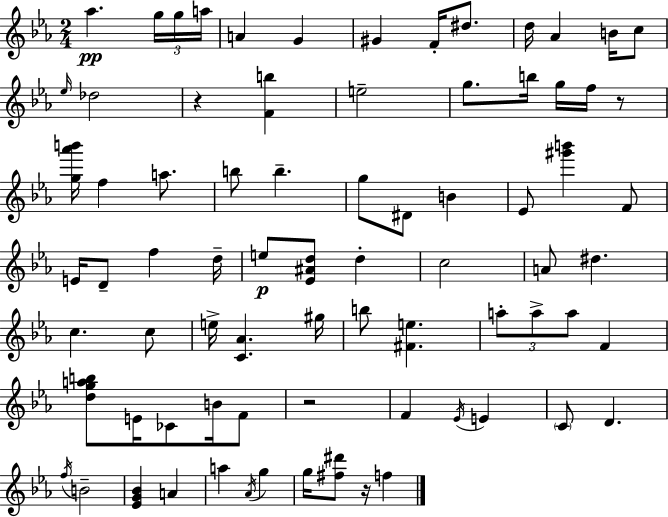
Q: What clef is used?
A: treble